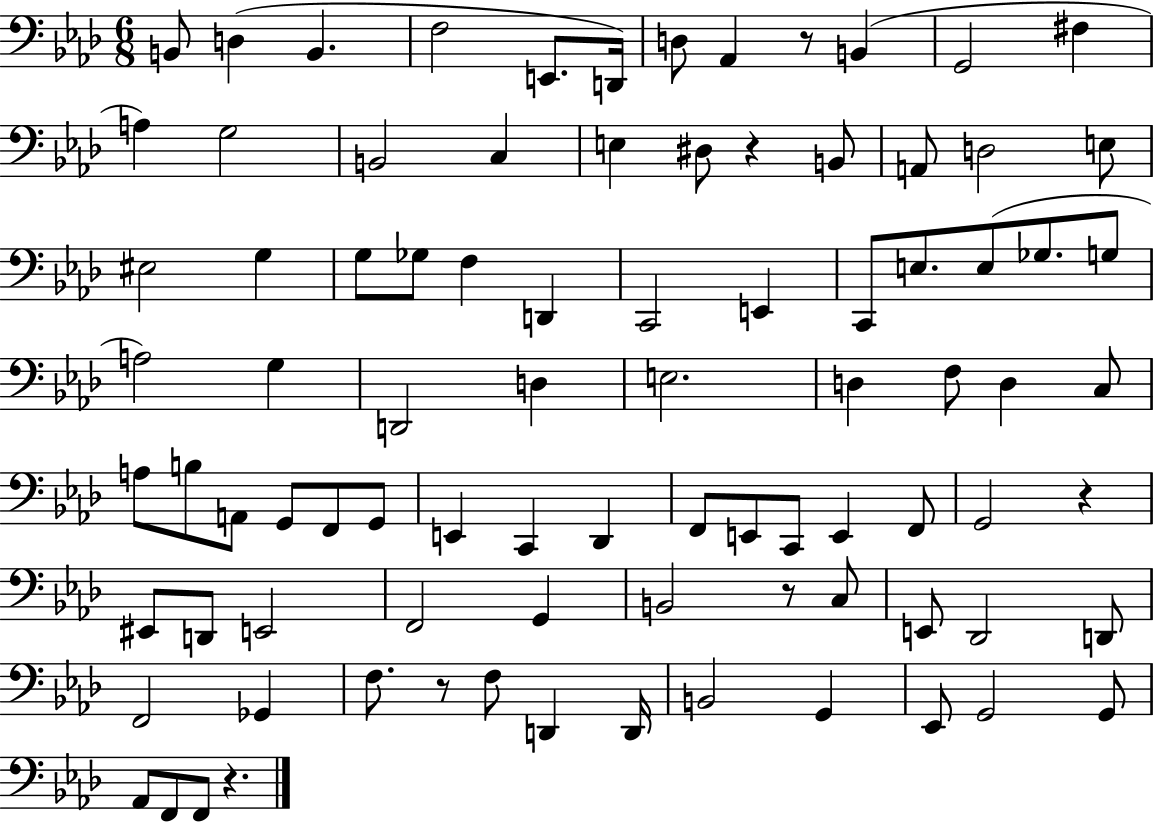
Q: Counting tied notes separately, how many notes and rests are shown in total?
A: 88